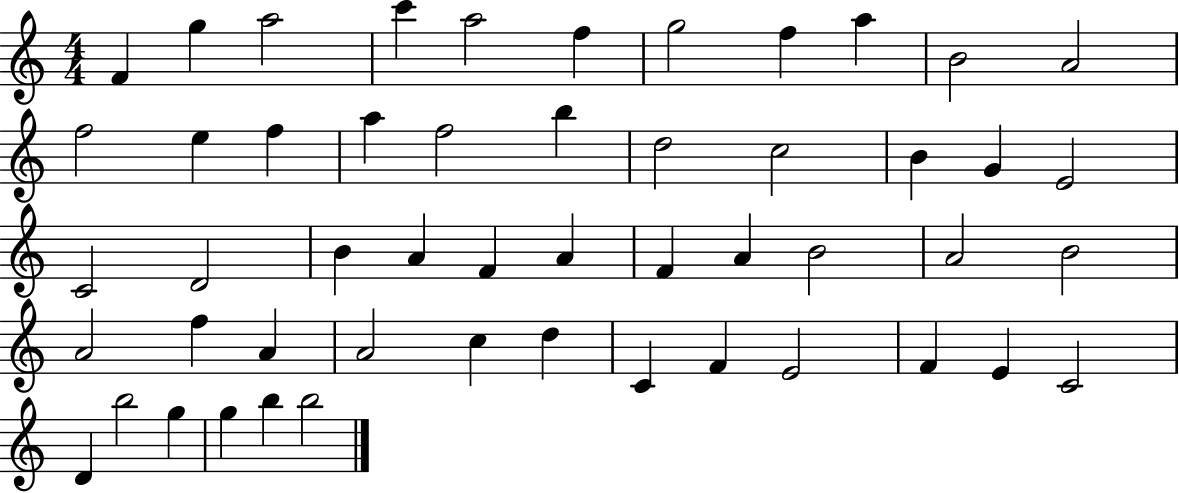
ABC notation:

X:1
T:
M:4/4
L:1/8
K:C
F2 g2 a4 | c'2 a4 f2 | g4 f2 a2 | B4 A4 |
f4 e2 f2 | a2 f4 b2 | d4 c4 | B2 G2 E4 |
C4 D4 | B2 A2 F2 A2 | F2 A2 B4 | A4 B4 |
A4 f2 A2 | A4 c2 d2 | C2 F2 E4 | F2 E2 C4 |
D2 b4 g2 | g2 b2 b4 |]